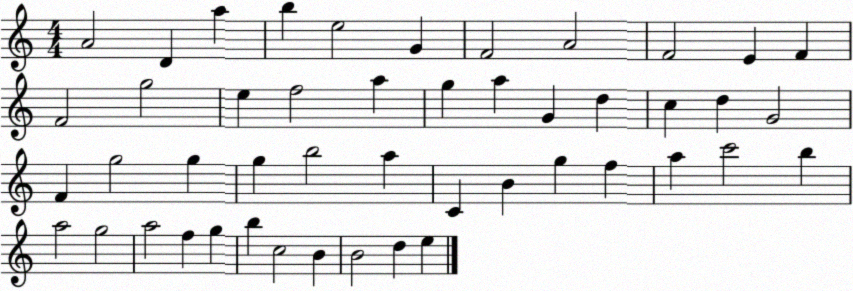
X:1
T:
M:4/4
L:1/8
K:C
A4 D2 a2 | b2 e4 G2 | F4 A4 | F4 E2 F2 |
F4 g4 | e2 f4 a2 | g2 a2 G2 d2 | c2 d2 G4 |
F2 g4 g2 | g2 b4 a2 | C2 B2 g2 f2 | a2 c'4 b2 |
a4 g4 | a4 f2 g2 | b2 c4 B2 | B4 d2 e2 |]